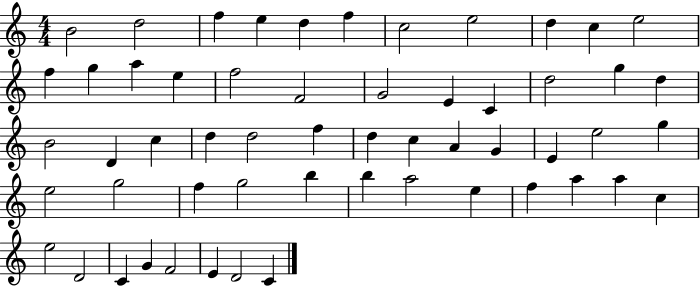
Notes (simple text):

B4/h D5/h F5/q E5/q D5/q F5/q C5/h E5/h D5/q C5/q E5/h F5/q G5/q A5/q E5/q F5/h F4/h G4/h E4/q C4/q D5/h G5/q D5/q B4/h D4/q C5/q D5/q D5/h F5/q D5/q C5/q A4/q G4/q E4/q E5/h G5/q E5/h G5/h F5/q G5/h B5/q B5/q A5/h E5/q F5/q A5/q A5/q C5/q E5/h D4/h C4/q G4/q F4/h E4/q D4/h C4/q